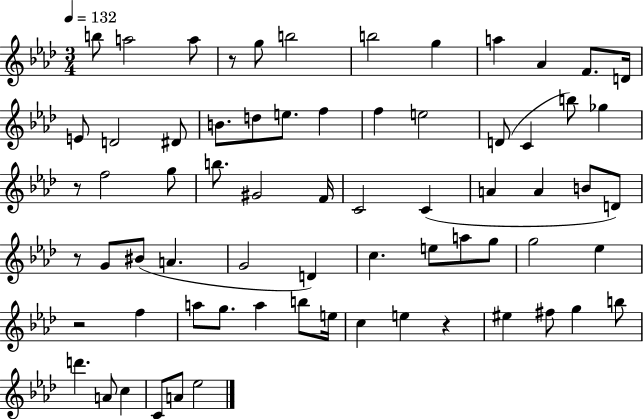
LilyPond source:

{
  \clef treble
  \numericTimeSignature
  \time 3/4
  \key aes \major
  \tempo 4 = 132
  b''8 a''2 a''8 | r8 g''8 b''2 | b''2 g''4 | a''4 aes'4 f'8. d'16 | \break e'8 d'2 dis'8 | b'8. d''8 e''8. f''4 | f''4 e''2 | d'8( c'4 b''8) ges''4 | \break r8 f''2 g''8 | b''8. gis'2 f'16 | c'2 c'4( | a'4 a'4 b'8 d'8) | \break r8 g'8 bis'8( a'4. | g'2 d'4) | c''4. e''8 a''8 g''8 | g''2 ees''4 | \break r2 f''4 | a''8 g''8. a''4 b''8 e''16 | c''4 e''4 r4 | eis''4 fis''8 g''4 b''8 | \break d'''4. a'8 c''4 | c'8 a'8 ees''2 | \bar "|."
}